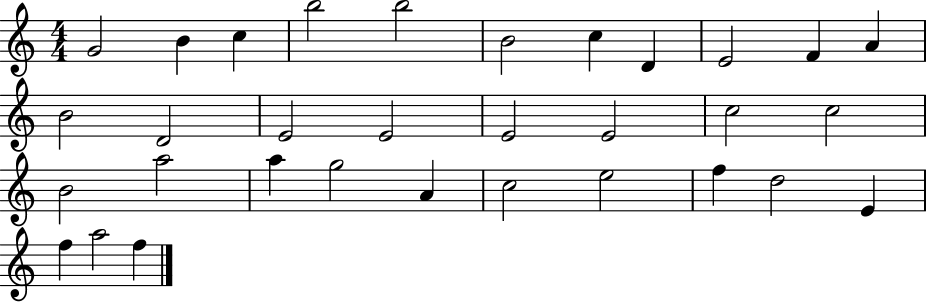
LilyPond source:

{
  \clef treble
  \numericTimeSignature
  \time 4/4
  \key c \major
  g'2 b'4 c''4 | b''2 b''2 | b'2 c''4 d'4 | e'2 f'4 a'4 | \break b'2 d'2 | e'2 e'2 | e'2 e'2 | c''2 c''2 | \break b'2 a''2 | a''4 g''2 a'4 | c''2 e''2 | f''4 d''2 e'4 | \break f''4 a''2 f''4 | \bar "|."
}